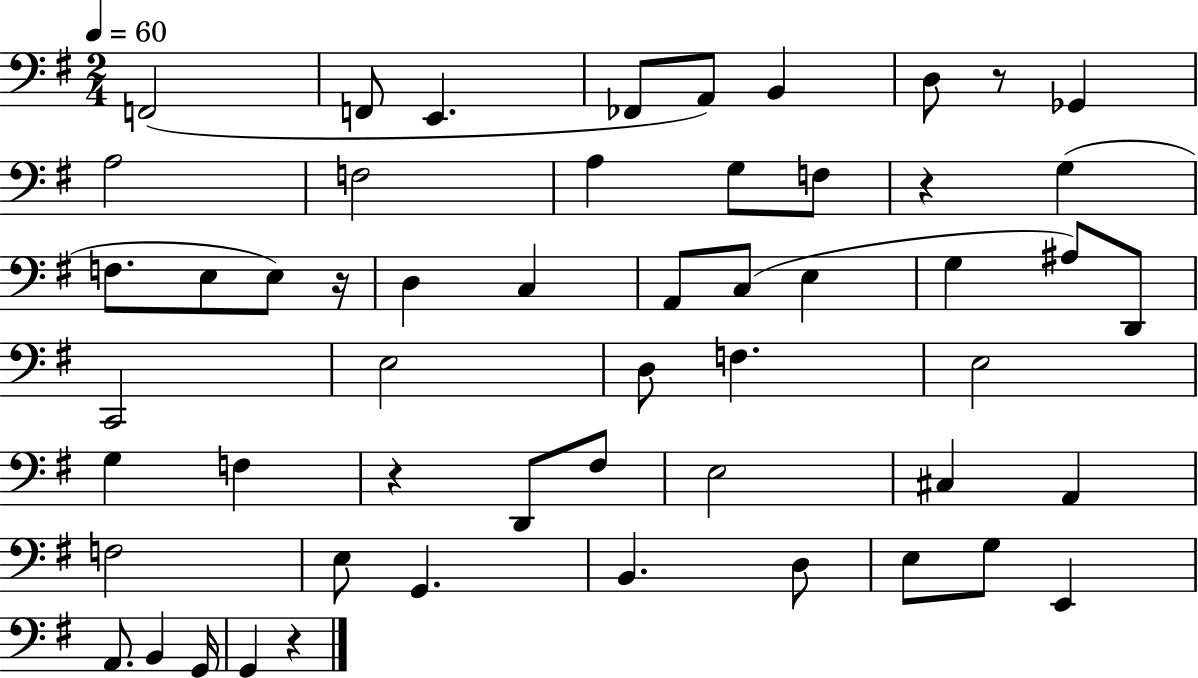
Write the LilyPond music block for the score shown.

{
  \clef bass
  \numericTimeSignature
  \time 2/4
  \key g \major
  \tempo 4 = 60
  f,2( | f,8 e,4. | fes,8 a,8) b,4 | d8 r8 ges,4 | \break a2 | f2 | a4 g8 f8 | r4 g4( | \break f8. e8 e8) r16 | d4 c4 | a,8 c8( e4 | g4 ais8) d,8 | \break c,2 | e2 | d8 f4. | e2 | \break g4 f4 | r4 d,8 fis8 | e2 | cis4 a,4 | \break f2 | e8 g,4. | b,4. d8 | e8 g8 e,4 | \break a,8. b,4 g,16 | g,4 r4 | \bar "|."
}